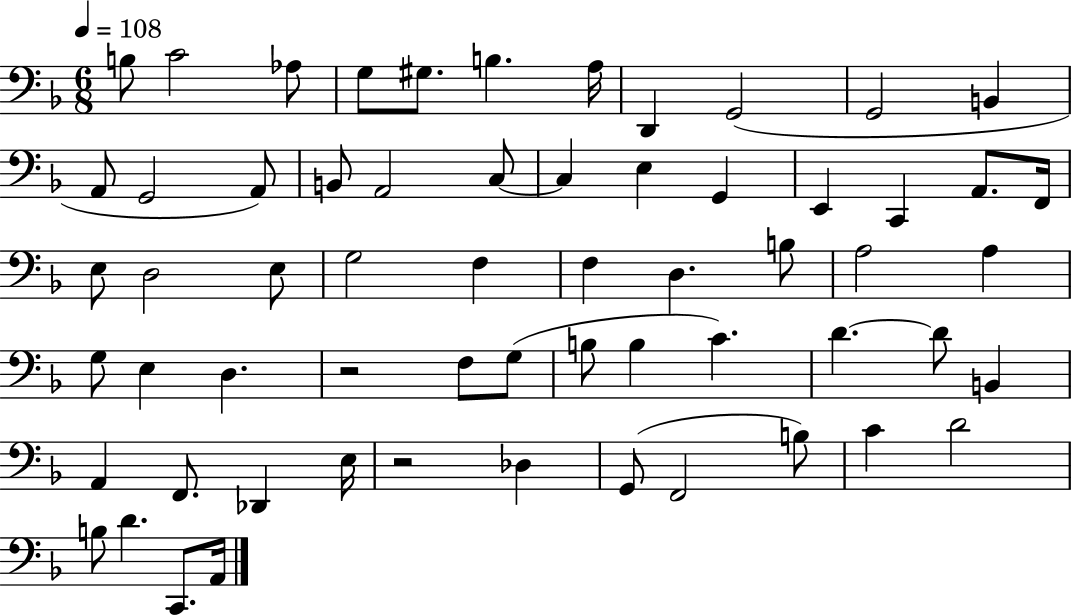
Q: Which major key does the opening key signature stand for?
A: F major